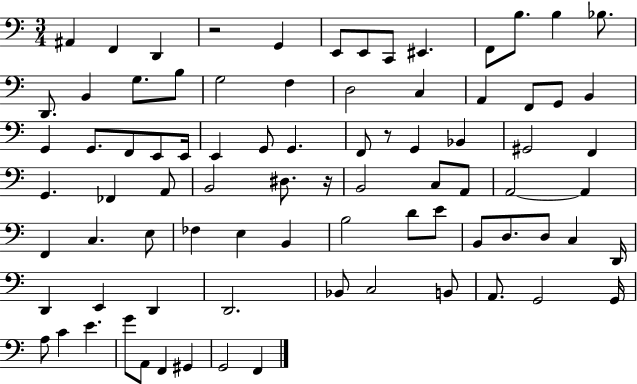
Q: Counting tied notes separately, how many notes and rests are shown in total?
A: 83